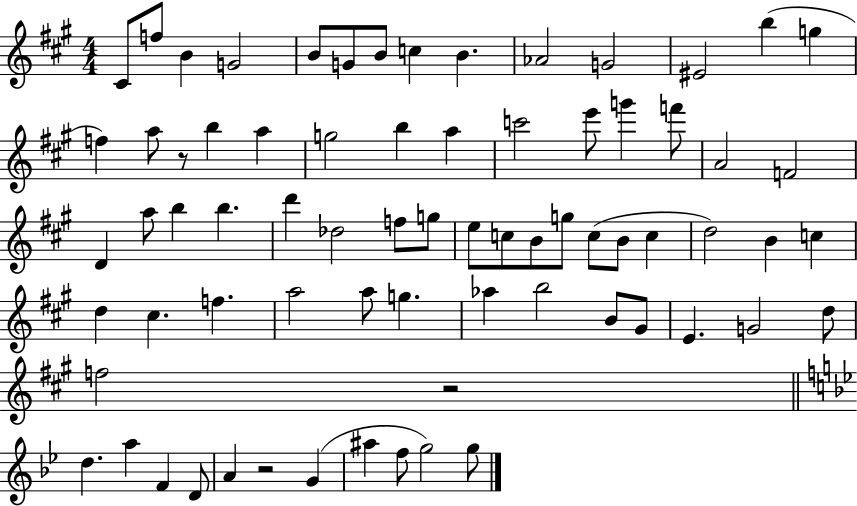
{
  \clef treble
  \numericTimeSignature
  \time 4/4
  \key a \major
  cis'8 f''8 b'4 g'2 | b'8 g'8 b'8 c''4 b'4. | aes'2 g'2 | eis'2 b''4( g''4 | \break f''4) a''8 r8 b''4 a''4 | g''2 b''4 a''4 | c'''2 e'''8 g'''4 f'''8 | a'2 f'2 | \break d'4 a''8 b''4 b''4. | d'''4 des''2 f''8 g''8 | e''8 c''8 b'8 g''8 c''8( b'8 c''4 | d''2) b'4 c''4 | \break d''4 cis''4. f''4. | a''2 a''8 g''4. | aes''4 b''2 b'8 gis'8 | e'4. g'2 d''8 | \break f''2 r2 | \bar "||" \break \key bes \major d''4. a''4 f'4 d'8 | a'4 r2 g'4( | ais''4 f''8 g''2) g''8 | \bar "|."
}